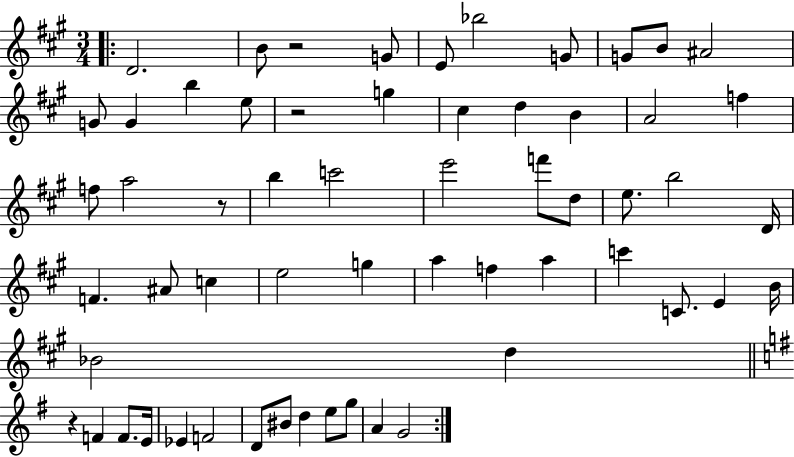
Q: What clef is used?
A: treble